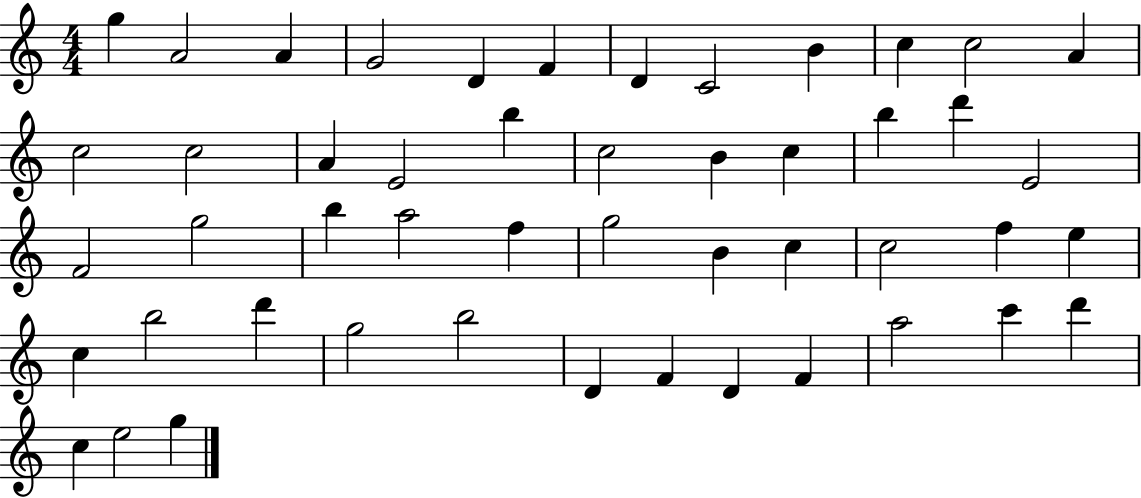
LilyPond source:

{
  \clef treble
  \numericTimeSignature
  \time 4/4
  \key c \major
  g''4 a'2 a'4 | g'2 d'4 f'4 | d'4 c'2 b'4 | c''4 c''2 a'4 | \break c''2 c''2 | a'4 e'2 b''4 | c''2 b'4 c''4 | b''4 d'''4 e'2 | \break f'2 g''2 | b''4 a''2 f''4 | g''2 b'4 c''4 | c''2 f''4 e''4 | \break c''4 b''2 d'''4 | g''2 b''2 | d'4 f'4 d'4 f'4 | a''2 c'''4 d'''4 | \break c''4 e''2 g''4 | \bar "|."
}